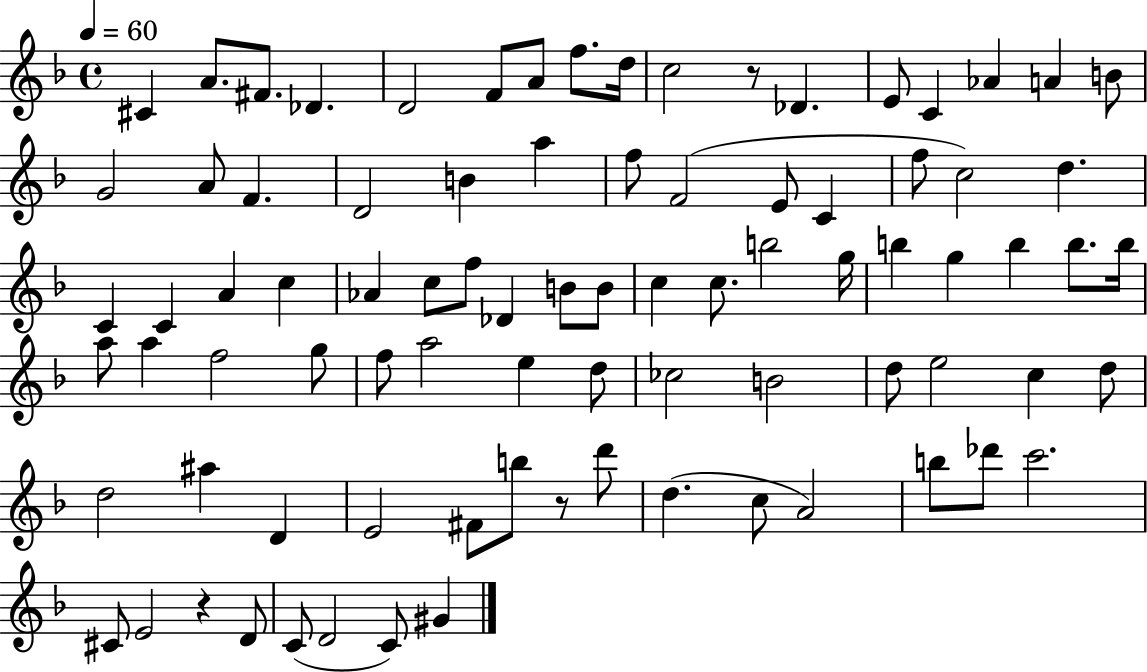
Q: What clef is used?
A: treble